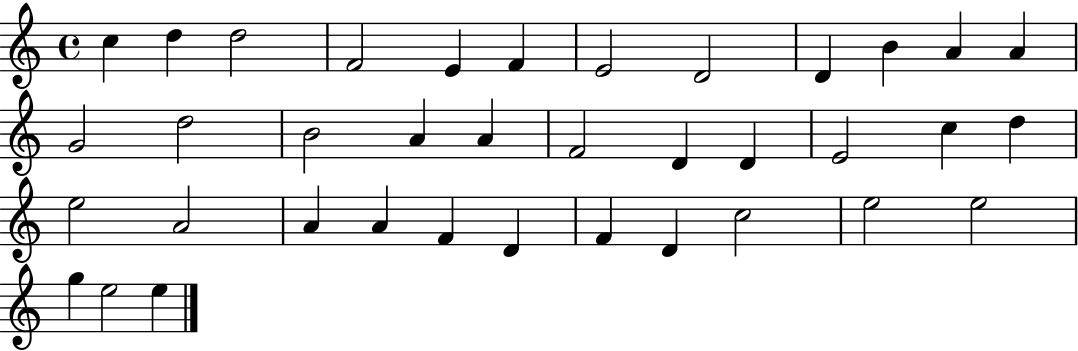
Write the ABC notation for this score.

X:1
T:
M:C
L:1/8
K:C
c2 d2 d4 | F4 E2 F2 | E4 D4 | D2 B2 A2 A2 |
G4 d4 | B4 A2 A2 | F4 D2 D2 | E4 c2 d2 |
e4 A4 | A2 A2 F2 D2 | F2 D2 c4 | e4 e4 |
g2 e4 e2 |]